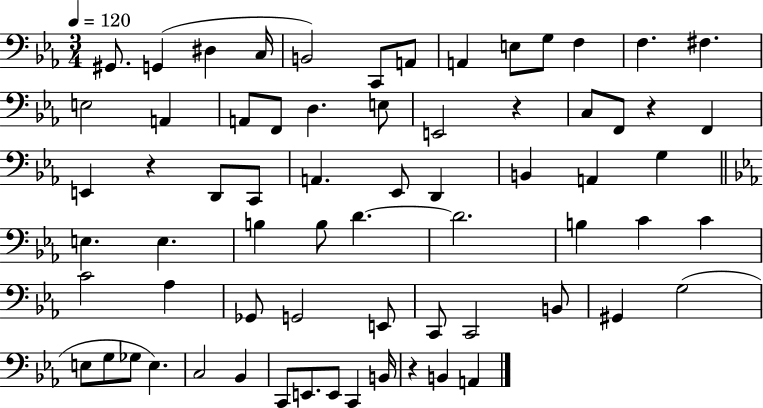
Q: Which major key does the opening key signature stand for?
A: Eb major